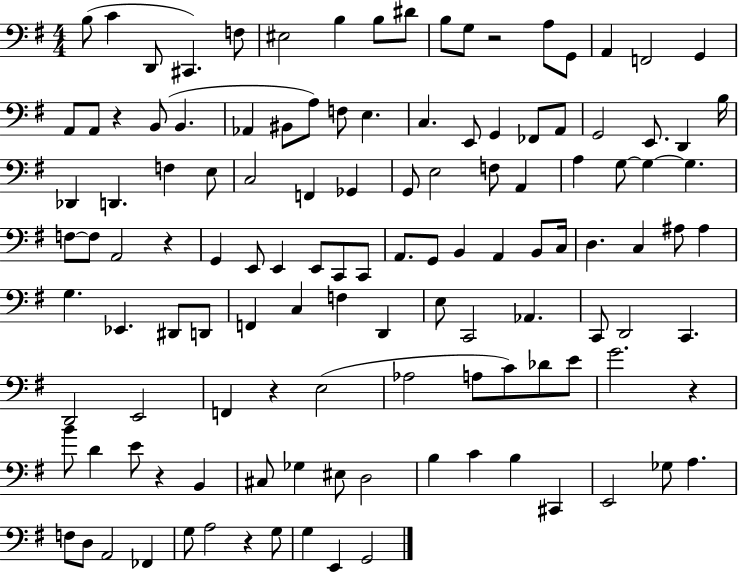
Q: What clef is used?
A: bass